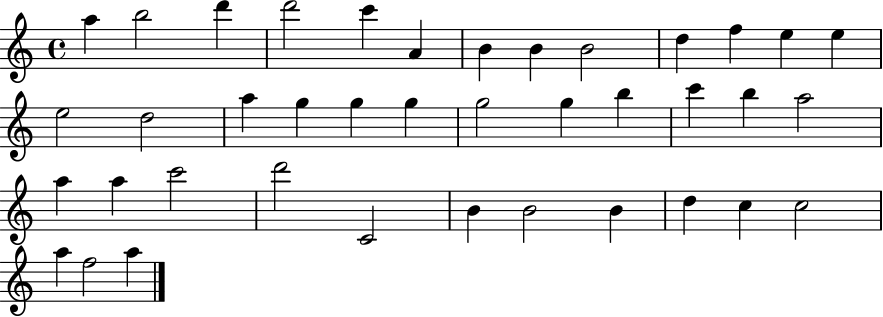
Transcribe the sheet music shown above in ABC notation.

X:1
T:
M:C
L:1/8
K:C
a2 b4 d'2 | d'4 c'2 A2 | B2 B2 B4 | d2 f2 e2 e2 |
e4 d4 | a2 g2 g2 g2 | g4 g2 b2 | c'2 b2 a4 |
a2 a2 c'4 | d'4 C4 | B2 B4 B2 | d2 c2 c4 |
a2 f4 a2 |]